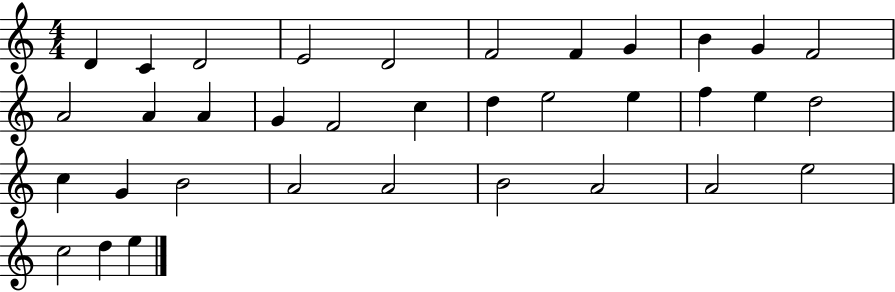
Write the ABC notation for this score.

X:1
T:
M:4/4
L:1/8
K:C
D2 C2 D4 | E4 D4 | F4 F2 G2 | B2 G2 F4 |
A4 A2 A2 | G2 F4 c2 | d2 e4 e2 | f2 e2 d4 |
c2 G2 B4 | A4 A4 | B4 A4 | A4 e4 |
c4 d2 e2 |]